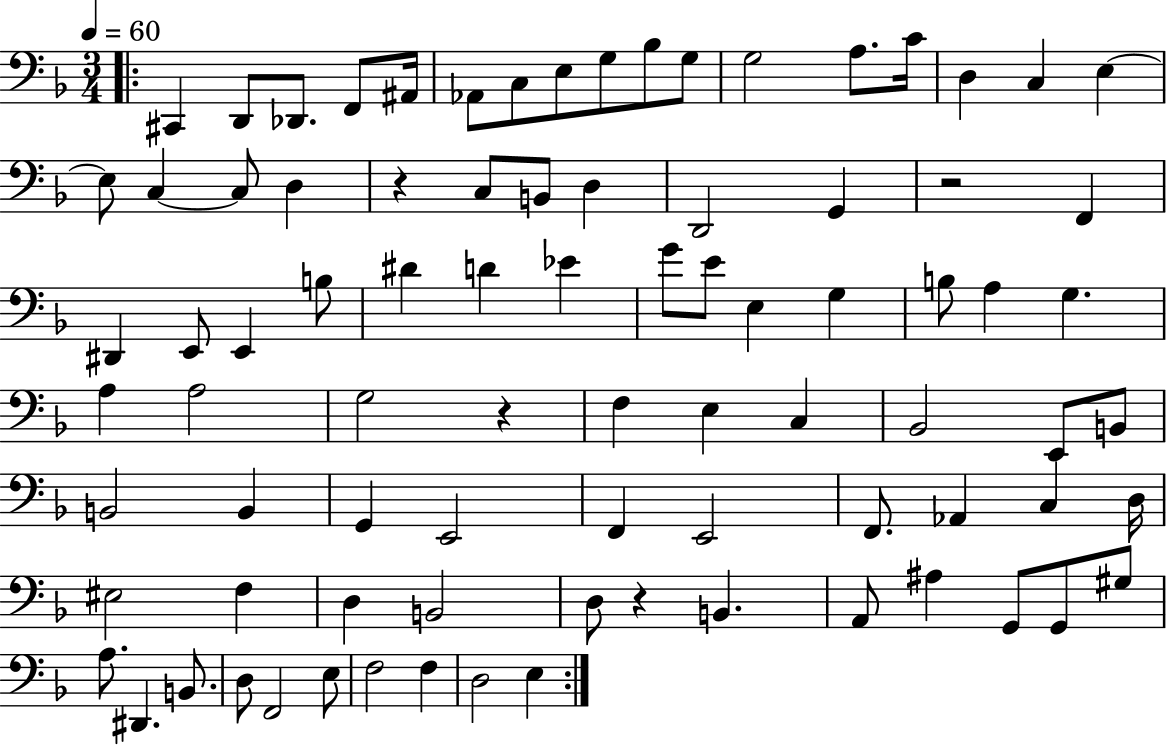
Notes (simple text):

C#2/q D2/e Db2/e. F2/e A#2/s Ab2/e C3/e E3/e G3/e Bb3/e G3/e G3/h A3/e. C4/s D3/q C3/q E3/q E3/e C3/q C3/e D3/q R/q C3/e B2/e D3/q D2/h G2/q R/h F2/q D#2/q E2/e E2/q B3/e D#4/q D4/q Eb4/q G4/e E4/e E3/q G3/q B3/e A3/q G3/q. A3/q A3/h G3/h R/q F3/q E3/q C3/q Bb2/h E2/e B2/e B2/h B2/q G2/q E2/h F2/q E2/h F2/e. Ab2/q C3/q D3/s E#3/h F3/q D3/q B2/h D3/e R/q B2/q. A2/e A#3/q G2/e G2/e G#3/e A3/e. D#2/q. B2/e. D3/e F2/h E3/e F3/h F3/q D3/h E3/q